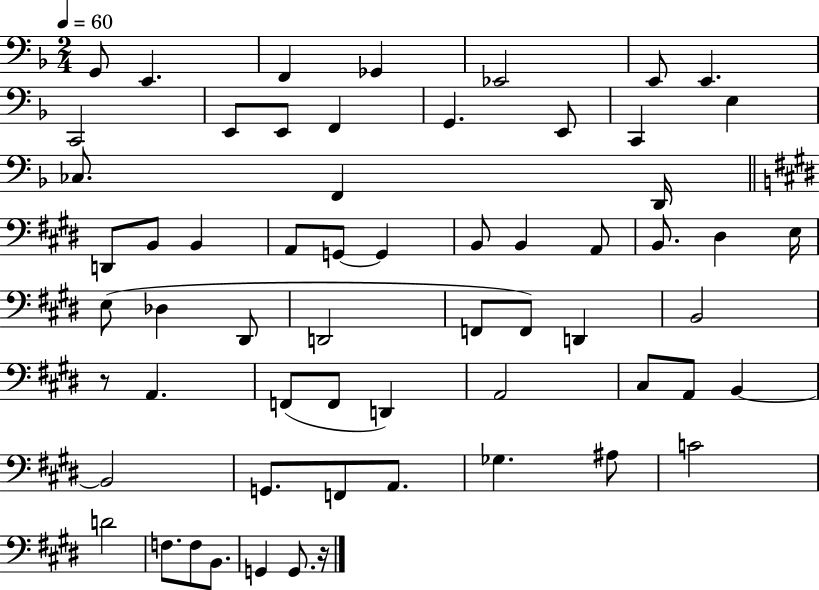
{
  \clef bass
  \numericTimeSignature
  \time 2/4
  \key f \major
  \tempo 4 = 60
  g,8 e,4. | f,4 ges,4 | ees,2 | e,8 e,4. | \break c,2 | e,8 e,8 f,4 | g,4. e,8 | c,4 e4 | \break ces8. f,4 d,16 | \bar "||" \break \key e \major d,8 b,8 b,4 | a,8 g,8~ g,4 | b,8 b,4 a,8 | b,8. dis4 e16 | \break e8( des4 dis,8 | d,2 | f,8 f,8) d,4 | b,2 | \break r8 a,4. | f,8( f,8 d,4) | a,2 | cis8 a,8 b,4~ | \break b,2 | g,8. f,8 a,8. | ges4. ais8 | c'2 | \break d'2 | f8. f8 b,8. | g,4 g,8. r16 | \bar "|."
}